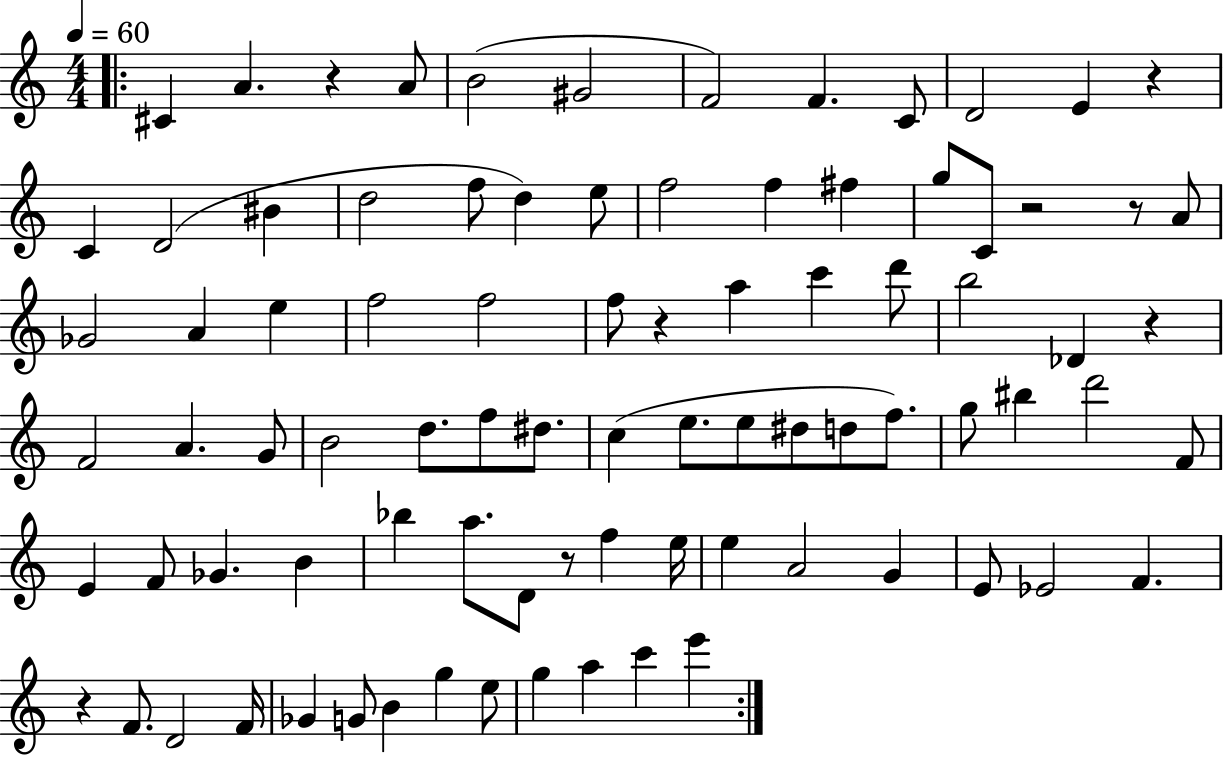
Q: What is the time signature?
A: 4/4